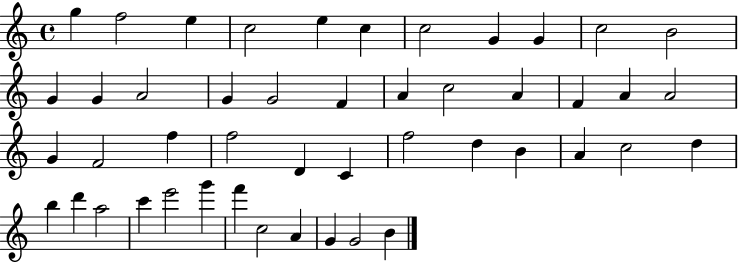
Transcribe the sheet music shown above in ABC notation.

X:1
T:
M:C
L:1/8
K:C
g2 f4 e2 | c4 e2 c2 | c4 G2 G2 | c4 B4 |
G2 G2 A4 | G2 G4 F2 | A2 c4 A2 | F2 A2 A4 |
G2 F4 f2 | f4 D2 C2 | f4 d2 B2 | A2 c4 d2 |
b2 d'2 a4 | c'2 e'4 g'2 | f'2 c4 A2 | G2 G4 B2 |]